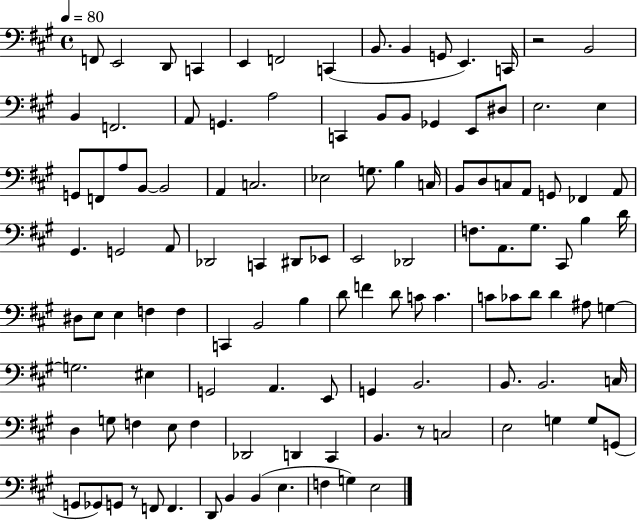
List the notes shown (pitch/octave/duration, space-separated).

F2/e E2/h D2/e C2/q E2/q F2/h C2/q B2/e. B2/q G2/e E2/q. C2/s R/h B2/h B2/q F2/h. A2/e G2/q. A3/h C2/q B2/e B2/e Gb2/q E2/e D#3/e E3/h. E3/q G2/e F2/e A3/e B2/e B2/h A2/q C3/h. Eb3/h G3/e. B3/q C3/s B2/e D3/e C3/e A2/e G2/e Fb2/q A2/e G#2/q. G2/h A2/e Db2/h C2/q D#2/e Eb2/e E2/h Db2/h F3/e. A2/e. G#3/e. C#2/e B3/q D4/s D#3/e E3/e E3/q F3/q F3/q C2/q B2/h B3/q D4/e F4/q D4/e C4/e C4/q. C4/e Cb4/e D4/e D4/q A#3/e G3/q G3/h. E#3/q G2/h A2/q. E2/e G2/q B2/h. B2/e. B2/h. C3/s D3/q G3/e F3/q E3/e F3/q Db2/h D2/q C#2/q B2/q. R/e C3/h E3/h G3/q G3/e G2/e G2/e Gb2/e G2/e R/e F2/e F2/q. D2/e B2/q B2/q E3/q. F3/q G3/q E3/h